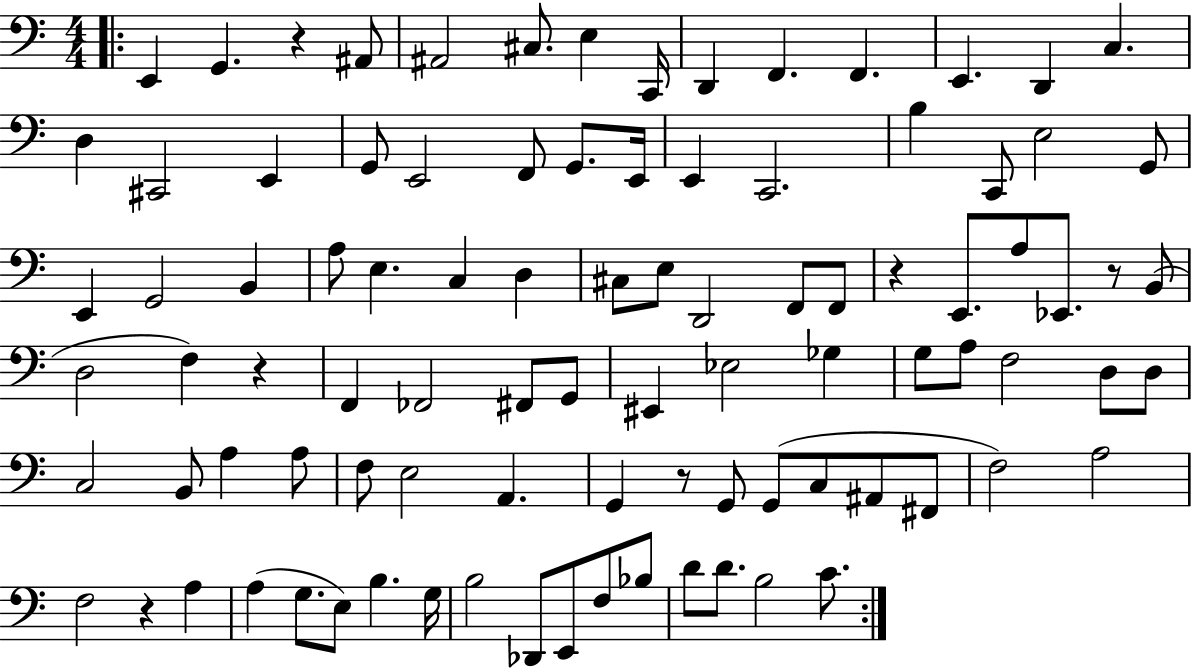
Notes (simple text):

E2/q G2/q. R/q A#2/e A#2/h C#3/e. E3/q C2/s D2/q F2/q. F2/q. E2/q. D2/q C3/q. D3/q C#2/h E2/q G2/e E2/h F2/e G2/e. E2/s E2/q C2/h. B3/q C2/e E3/h G2/e E2/q G2/h B2/q A3/e E3/q. C3/q D3/q C#3/e E3/e D2/h F2/e F2/e R/q E2/e. A3/e Eb2/e. R/e B2/e D3/h F3/q R/q F2/q Fb2/h F#2/e G2/e E#2/q Eb3/h Gb3/q G3/e A3/e F3/h D3/e D3/e C3/h B2/e A3/q A3/e F3/e E3/h A2/q. G2/q R/e G2/e G2/e C3/e A#2/e F#2/e F3/h A3/h F3/h R/q A3/q A3/q G3/e. E3/e B3/q. G3/s B3/h Db2/e E2/e F3/e Bb3/e D4/e D4/e. B3/h C4/e.